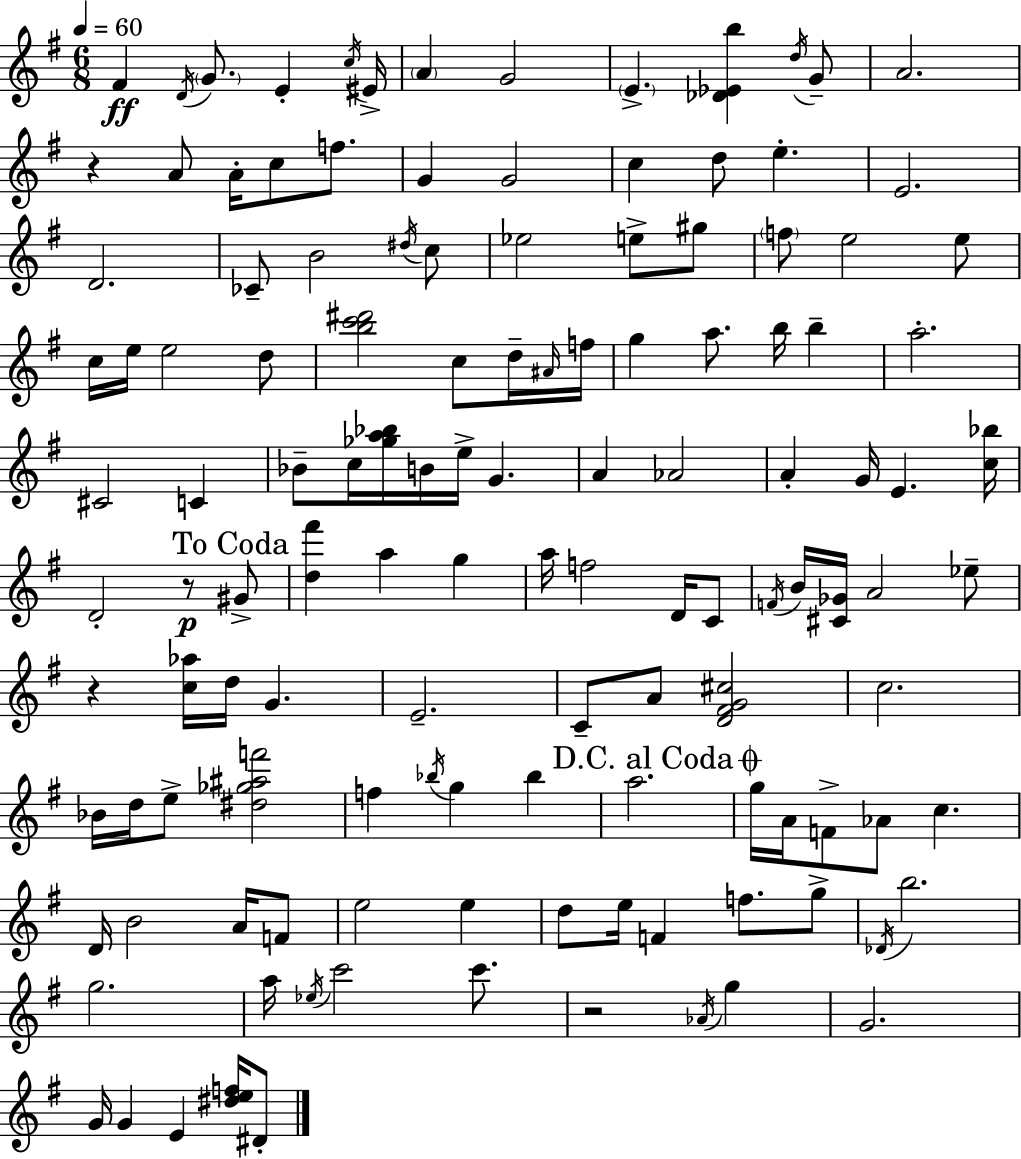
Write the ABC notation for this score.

X:1
T:
M:6/8
L:1/8
Q:1/4=60
K:Em
!ff!F2 {/D/2} G3/2 .E2 {/c/2} !accent!^E/2 | A2 G4 | !accent!E3 [_D_Eb]2 {/=d/2} !tenuto!G | A6 |
z2 A .A/2 c =f3/2 | G2 G4 | c2 d .e3 | E6 |
D6 | !tenuto!_C B4 {/^d/2} =c | _e4 !accent!=e ^g | =f e4 e |
c/2 e/2 e4 d | [bc'^d']4 c !tenuto!=d/2 {^A/2} =f/2 | g2 a3/2 b/2 !tenuto!b2 | .a6 |
^C4 =C2 | !tenuto!_B c/2 [_ga_b]/2 =B/2 !accent!e/2 =G3 | A2 _A4 | .A2 G/2 E3 [c_b]/2 |
.D4 !p!z !accent!^G "^To Coda"| [df']2 a2 g2 | a/2 =f4 D/2 C | {/=F/2} B/2 [^C_G]/2 A4 !tenuto!_e |
z2 [c_a]/2 d/2 G3 | !tenuto!E6 | !tenuto!C A [DFG^c]4 | c6 |
_B/2 d/2 !accent!e [^d_g^a=f']4 | =f2 {/_b/2} g2 _b2 | a6 "^D.C. al Coda"| !coda!g/2 A/2 !accent!=F _A c3 |
D/2 B4 A/2 =F | e4 e2 | d e/2 =F2 =f3/2 !accent!g | {/_D/2} b6 |
g6 | a/2 {/_e/2} c'4 c'3/2 | z4 {/_A/2} g2 | G6 |
G/2 G2 E2 [^de=f]/2 .^D |]